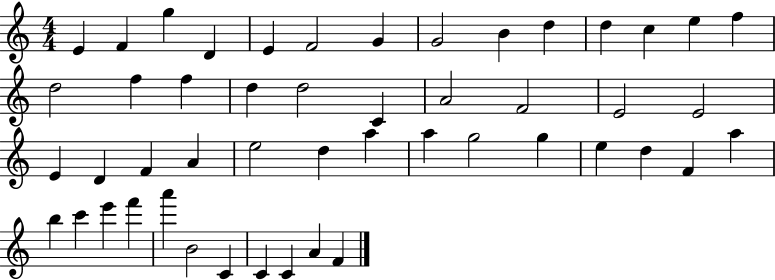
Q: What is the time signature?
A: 4/4